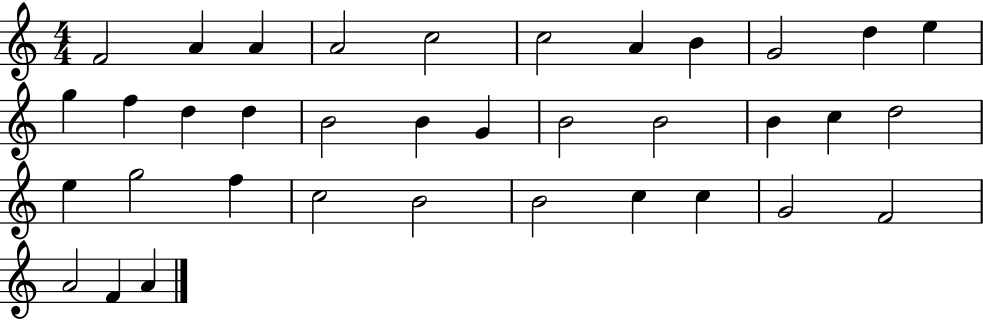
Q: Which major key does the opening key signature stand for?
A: C major